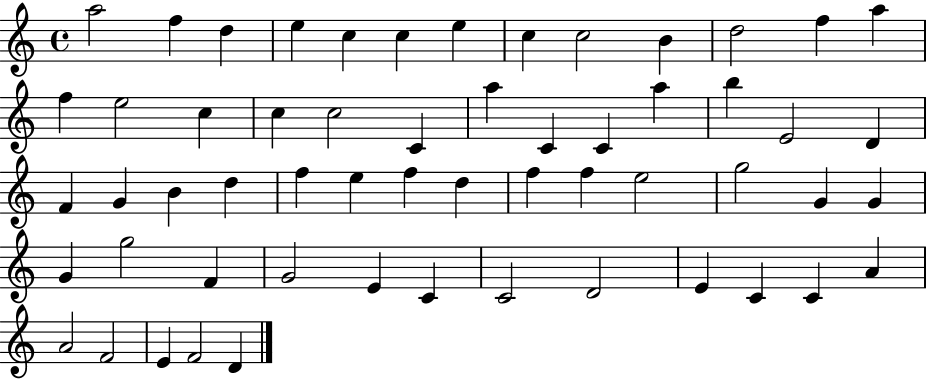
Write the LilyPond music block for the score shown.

{
  \clef treble
  \time 4/4
  \defaultTimeSignature
  \key c \major
  a''2 f''4 d''4 | e''4 c''4 c''4 e''4 | c''4 c''2 b'4 | d''2 f''4 a''4 | \break f''4 e''2 c''4 | c''4 c''2 c'4 | a''4 c'4 c'4 a''4 | b''4 e'2 d'4 | \break f'4 g'4 b'4 d''4 | f''4 e''4 f''4 d''4 | f''4 f''4 e''2 | g''2 g'4 g'4 | \break g'4 g''2 f'4 | g'2 e'4 c'4 | c'2 d'2 | e'4 c'4 c'4 a'4 | \break a'2 f'2 | e'4 f'2 d'4 | \bar "|."
}